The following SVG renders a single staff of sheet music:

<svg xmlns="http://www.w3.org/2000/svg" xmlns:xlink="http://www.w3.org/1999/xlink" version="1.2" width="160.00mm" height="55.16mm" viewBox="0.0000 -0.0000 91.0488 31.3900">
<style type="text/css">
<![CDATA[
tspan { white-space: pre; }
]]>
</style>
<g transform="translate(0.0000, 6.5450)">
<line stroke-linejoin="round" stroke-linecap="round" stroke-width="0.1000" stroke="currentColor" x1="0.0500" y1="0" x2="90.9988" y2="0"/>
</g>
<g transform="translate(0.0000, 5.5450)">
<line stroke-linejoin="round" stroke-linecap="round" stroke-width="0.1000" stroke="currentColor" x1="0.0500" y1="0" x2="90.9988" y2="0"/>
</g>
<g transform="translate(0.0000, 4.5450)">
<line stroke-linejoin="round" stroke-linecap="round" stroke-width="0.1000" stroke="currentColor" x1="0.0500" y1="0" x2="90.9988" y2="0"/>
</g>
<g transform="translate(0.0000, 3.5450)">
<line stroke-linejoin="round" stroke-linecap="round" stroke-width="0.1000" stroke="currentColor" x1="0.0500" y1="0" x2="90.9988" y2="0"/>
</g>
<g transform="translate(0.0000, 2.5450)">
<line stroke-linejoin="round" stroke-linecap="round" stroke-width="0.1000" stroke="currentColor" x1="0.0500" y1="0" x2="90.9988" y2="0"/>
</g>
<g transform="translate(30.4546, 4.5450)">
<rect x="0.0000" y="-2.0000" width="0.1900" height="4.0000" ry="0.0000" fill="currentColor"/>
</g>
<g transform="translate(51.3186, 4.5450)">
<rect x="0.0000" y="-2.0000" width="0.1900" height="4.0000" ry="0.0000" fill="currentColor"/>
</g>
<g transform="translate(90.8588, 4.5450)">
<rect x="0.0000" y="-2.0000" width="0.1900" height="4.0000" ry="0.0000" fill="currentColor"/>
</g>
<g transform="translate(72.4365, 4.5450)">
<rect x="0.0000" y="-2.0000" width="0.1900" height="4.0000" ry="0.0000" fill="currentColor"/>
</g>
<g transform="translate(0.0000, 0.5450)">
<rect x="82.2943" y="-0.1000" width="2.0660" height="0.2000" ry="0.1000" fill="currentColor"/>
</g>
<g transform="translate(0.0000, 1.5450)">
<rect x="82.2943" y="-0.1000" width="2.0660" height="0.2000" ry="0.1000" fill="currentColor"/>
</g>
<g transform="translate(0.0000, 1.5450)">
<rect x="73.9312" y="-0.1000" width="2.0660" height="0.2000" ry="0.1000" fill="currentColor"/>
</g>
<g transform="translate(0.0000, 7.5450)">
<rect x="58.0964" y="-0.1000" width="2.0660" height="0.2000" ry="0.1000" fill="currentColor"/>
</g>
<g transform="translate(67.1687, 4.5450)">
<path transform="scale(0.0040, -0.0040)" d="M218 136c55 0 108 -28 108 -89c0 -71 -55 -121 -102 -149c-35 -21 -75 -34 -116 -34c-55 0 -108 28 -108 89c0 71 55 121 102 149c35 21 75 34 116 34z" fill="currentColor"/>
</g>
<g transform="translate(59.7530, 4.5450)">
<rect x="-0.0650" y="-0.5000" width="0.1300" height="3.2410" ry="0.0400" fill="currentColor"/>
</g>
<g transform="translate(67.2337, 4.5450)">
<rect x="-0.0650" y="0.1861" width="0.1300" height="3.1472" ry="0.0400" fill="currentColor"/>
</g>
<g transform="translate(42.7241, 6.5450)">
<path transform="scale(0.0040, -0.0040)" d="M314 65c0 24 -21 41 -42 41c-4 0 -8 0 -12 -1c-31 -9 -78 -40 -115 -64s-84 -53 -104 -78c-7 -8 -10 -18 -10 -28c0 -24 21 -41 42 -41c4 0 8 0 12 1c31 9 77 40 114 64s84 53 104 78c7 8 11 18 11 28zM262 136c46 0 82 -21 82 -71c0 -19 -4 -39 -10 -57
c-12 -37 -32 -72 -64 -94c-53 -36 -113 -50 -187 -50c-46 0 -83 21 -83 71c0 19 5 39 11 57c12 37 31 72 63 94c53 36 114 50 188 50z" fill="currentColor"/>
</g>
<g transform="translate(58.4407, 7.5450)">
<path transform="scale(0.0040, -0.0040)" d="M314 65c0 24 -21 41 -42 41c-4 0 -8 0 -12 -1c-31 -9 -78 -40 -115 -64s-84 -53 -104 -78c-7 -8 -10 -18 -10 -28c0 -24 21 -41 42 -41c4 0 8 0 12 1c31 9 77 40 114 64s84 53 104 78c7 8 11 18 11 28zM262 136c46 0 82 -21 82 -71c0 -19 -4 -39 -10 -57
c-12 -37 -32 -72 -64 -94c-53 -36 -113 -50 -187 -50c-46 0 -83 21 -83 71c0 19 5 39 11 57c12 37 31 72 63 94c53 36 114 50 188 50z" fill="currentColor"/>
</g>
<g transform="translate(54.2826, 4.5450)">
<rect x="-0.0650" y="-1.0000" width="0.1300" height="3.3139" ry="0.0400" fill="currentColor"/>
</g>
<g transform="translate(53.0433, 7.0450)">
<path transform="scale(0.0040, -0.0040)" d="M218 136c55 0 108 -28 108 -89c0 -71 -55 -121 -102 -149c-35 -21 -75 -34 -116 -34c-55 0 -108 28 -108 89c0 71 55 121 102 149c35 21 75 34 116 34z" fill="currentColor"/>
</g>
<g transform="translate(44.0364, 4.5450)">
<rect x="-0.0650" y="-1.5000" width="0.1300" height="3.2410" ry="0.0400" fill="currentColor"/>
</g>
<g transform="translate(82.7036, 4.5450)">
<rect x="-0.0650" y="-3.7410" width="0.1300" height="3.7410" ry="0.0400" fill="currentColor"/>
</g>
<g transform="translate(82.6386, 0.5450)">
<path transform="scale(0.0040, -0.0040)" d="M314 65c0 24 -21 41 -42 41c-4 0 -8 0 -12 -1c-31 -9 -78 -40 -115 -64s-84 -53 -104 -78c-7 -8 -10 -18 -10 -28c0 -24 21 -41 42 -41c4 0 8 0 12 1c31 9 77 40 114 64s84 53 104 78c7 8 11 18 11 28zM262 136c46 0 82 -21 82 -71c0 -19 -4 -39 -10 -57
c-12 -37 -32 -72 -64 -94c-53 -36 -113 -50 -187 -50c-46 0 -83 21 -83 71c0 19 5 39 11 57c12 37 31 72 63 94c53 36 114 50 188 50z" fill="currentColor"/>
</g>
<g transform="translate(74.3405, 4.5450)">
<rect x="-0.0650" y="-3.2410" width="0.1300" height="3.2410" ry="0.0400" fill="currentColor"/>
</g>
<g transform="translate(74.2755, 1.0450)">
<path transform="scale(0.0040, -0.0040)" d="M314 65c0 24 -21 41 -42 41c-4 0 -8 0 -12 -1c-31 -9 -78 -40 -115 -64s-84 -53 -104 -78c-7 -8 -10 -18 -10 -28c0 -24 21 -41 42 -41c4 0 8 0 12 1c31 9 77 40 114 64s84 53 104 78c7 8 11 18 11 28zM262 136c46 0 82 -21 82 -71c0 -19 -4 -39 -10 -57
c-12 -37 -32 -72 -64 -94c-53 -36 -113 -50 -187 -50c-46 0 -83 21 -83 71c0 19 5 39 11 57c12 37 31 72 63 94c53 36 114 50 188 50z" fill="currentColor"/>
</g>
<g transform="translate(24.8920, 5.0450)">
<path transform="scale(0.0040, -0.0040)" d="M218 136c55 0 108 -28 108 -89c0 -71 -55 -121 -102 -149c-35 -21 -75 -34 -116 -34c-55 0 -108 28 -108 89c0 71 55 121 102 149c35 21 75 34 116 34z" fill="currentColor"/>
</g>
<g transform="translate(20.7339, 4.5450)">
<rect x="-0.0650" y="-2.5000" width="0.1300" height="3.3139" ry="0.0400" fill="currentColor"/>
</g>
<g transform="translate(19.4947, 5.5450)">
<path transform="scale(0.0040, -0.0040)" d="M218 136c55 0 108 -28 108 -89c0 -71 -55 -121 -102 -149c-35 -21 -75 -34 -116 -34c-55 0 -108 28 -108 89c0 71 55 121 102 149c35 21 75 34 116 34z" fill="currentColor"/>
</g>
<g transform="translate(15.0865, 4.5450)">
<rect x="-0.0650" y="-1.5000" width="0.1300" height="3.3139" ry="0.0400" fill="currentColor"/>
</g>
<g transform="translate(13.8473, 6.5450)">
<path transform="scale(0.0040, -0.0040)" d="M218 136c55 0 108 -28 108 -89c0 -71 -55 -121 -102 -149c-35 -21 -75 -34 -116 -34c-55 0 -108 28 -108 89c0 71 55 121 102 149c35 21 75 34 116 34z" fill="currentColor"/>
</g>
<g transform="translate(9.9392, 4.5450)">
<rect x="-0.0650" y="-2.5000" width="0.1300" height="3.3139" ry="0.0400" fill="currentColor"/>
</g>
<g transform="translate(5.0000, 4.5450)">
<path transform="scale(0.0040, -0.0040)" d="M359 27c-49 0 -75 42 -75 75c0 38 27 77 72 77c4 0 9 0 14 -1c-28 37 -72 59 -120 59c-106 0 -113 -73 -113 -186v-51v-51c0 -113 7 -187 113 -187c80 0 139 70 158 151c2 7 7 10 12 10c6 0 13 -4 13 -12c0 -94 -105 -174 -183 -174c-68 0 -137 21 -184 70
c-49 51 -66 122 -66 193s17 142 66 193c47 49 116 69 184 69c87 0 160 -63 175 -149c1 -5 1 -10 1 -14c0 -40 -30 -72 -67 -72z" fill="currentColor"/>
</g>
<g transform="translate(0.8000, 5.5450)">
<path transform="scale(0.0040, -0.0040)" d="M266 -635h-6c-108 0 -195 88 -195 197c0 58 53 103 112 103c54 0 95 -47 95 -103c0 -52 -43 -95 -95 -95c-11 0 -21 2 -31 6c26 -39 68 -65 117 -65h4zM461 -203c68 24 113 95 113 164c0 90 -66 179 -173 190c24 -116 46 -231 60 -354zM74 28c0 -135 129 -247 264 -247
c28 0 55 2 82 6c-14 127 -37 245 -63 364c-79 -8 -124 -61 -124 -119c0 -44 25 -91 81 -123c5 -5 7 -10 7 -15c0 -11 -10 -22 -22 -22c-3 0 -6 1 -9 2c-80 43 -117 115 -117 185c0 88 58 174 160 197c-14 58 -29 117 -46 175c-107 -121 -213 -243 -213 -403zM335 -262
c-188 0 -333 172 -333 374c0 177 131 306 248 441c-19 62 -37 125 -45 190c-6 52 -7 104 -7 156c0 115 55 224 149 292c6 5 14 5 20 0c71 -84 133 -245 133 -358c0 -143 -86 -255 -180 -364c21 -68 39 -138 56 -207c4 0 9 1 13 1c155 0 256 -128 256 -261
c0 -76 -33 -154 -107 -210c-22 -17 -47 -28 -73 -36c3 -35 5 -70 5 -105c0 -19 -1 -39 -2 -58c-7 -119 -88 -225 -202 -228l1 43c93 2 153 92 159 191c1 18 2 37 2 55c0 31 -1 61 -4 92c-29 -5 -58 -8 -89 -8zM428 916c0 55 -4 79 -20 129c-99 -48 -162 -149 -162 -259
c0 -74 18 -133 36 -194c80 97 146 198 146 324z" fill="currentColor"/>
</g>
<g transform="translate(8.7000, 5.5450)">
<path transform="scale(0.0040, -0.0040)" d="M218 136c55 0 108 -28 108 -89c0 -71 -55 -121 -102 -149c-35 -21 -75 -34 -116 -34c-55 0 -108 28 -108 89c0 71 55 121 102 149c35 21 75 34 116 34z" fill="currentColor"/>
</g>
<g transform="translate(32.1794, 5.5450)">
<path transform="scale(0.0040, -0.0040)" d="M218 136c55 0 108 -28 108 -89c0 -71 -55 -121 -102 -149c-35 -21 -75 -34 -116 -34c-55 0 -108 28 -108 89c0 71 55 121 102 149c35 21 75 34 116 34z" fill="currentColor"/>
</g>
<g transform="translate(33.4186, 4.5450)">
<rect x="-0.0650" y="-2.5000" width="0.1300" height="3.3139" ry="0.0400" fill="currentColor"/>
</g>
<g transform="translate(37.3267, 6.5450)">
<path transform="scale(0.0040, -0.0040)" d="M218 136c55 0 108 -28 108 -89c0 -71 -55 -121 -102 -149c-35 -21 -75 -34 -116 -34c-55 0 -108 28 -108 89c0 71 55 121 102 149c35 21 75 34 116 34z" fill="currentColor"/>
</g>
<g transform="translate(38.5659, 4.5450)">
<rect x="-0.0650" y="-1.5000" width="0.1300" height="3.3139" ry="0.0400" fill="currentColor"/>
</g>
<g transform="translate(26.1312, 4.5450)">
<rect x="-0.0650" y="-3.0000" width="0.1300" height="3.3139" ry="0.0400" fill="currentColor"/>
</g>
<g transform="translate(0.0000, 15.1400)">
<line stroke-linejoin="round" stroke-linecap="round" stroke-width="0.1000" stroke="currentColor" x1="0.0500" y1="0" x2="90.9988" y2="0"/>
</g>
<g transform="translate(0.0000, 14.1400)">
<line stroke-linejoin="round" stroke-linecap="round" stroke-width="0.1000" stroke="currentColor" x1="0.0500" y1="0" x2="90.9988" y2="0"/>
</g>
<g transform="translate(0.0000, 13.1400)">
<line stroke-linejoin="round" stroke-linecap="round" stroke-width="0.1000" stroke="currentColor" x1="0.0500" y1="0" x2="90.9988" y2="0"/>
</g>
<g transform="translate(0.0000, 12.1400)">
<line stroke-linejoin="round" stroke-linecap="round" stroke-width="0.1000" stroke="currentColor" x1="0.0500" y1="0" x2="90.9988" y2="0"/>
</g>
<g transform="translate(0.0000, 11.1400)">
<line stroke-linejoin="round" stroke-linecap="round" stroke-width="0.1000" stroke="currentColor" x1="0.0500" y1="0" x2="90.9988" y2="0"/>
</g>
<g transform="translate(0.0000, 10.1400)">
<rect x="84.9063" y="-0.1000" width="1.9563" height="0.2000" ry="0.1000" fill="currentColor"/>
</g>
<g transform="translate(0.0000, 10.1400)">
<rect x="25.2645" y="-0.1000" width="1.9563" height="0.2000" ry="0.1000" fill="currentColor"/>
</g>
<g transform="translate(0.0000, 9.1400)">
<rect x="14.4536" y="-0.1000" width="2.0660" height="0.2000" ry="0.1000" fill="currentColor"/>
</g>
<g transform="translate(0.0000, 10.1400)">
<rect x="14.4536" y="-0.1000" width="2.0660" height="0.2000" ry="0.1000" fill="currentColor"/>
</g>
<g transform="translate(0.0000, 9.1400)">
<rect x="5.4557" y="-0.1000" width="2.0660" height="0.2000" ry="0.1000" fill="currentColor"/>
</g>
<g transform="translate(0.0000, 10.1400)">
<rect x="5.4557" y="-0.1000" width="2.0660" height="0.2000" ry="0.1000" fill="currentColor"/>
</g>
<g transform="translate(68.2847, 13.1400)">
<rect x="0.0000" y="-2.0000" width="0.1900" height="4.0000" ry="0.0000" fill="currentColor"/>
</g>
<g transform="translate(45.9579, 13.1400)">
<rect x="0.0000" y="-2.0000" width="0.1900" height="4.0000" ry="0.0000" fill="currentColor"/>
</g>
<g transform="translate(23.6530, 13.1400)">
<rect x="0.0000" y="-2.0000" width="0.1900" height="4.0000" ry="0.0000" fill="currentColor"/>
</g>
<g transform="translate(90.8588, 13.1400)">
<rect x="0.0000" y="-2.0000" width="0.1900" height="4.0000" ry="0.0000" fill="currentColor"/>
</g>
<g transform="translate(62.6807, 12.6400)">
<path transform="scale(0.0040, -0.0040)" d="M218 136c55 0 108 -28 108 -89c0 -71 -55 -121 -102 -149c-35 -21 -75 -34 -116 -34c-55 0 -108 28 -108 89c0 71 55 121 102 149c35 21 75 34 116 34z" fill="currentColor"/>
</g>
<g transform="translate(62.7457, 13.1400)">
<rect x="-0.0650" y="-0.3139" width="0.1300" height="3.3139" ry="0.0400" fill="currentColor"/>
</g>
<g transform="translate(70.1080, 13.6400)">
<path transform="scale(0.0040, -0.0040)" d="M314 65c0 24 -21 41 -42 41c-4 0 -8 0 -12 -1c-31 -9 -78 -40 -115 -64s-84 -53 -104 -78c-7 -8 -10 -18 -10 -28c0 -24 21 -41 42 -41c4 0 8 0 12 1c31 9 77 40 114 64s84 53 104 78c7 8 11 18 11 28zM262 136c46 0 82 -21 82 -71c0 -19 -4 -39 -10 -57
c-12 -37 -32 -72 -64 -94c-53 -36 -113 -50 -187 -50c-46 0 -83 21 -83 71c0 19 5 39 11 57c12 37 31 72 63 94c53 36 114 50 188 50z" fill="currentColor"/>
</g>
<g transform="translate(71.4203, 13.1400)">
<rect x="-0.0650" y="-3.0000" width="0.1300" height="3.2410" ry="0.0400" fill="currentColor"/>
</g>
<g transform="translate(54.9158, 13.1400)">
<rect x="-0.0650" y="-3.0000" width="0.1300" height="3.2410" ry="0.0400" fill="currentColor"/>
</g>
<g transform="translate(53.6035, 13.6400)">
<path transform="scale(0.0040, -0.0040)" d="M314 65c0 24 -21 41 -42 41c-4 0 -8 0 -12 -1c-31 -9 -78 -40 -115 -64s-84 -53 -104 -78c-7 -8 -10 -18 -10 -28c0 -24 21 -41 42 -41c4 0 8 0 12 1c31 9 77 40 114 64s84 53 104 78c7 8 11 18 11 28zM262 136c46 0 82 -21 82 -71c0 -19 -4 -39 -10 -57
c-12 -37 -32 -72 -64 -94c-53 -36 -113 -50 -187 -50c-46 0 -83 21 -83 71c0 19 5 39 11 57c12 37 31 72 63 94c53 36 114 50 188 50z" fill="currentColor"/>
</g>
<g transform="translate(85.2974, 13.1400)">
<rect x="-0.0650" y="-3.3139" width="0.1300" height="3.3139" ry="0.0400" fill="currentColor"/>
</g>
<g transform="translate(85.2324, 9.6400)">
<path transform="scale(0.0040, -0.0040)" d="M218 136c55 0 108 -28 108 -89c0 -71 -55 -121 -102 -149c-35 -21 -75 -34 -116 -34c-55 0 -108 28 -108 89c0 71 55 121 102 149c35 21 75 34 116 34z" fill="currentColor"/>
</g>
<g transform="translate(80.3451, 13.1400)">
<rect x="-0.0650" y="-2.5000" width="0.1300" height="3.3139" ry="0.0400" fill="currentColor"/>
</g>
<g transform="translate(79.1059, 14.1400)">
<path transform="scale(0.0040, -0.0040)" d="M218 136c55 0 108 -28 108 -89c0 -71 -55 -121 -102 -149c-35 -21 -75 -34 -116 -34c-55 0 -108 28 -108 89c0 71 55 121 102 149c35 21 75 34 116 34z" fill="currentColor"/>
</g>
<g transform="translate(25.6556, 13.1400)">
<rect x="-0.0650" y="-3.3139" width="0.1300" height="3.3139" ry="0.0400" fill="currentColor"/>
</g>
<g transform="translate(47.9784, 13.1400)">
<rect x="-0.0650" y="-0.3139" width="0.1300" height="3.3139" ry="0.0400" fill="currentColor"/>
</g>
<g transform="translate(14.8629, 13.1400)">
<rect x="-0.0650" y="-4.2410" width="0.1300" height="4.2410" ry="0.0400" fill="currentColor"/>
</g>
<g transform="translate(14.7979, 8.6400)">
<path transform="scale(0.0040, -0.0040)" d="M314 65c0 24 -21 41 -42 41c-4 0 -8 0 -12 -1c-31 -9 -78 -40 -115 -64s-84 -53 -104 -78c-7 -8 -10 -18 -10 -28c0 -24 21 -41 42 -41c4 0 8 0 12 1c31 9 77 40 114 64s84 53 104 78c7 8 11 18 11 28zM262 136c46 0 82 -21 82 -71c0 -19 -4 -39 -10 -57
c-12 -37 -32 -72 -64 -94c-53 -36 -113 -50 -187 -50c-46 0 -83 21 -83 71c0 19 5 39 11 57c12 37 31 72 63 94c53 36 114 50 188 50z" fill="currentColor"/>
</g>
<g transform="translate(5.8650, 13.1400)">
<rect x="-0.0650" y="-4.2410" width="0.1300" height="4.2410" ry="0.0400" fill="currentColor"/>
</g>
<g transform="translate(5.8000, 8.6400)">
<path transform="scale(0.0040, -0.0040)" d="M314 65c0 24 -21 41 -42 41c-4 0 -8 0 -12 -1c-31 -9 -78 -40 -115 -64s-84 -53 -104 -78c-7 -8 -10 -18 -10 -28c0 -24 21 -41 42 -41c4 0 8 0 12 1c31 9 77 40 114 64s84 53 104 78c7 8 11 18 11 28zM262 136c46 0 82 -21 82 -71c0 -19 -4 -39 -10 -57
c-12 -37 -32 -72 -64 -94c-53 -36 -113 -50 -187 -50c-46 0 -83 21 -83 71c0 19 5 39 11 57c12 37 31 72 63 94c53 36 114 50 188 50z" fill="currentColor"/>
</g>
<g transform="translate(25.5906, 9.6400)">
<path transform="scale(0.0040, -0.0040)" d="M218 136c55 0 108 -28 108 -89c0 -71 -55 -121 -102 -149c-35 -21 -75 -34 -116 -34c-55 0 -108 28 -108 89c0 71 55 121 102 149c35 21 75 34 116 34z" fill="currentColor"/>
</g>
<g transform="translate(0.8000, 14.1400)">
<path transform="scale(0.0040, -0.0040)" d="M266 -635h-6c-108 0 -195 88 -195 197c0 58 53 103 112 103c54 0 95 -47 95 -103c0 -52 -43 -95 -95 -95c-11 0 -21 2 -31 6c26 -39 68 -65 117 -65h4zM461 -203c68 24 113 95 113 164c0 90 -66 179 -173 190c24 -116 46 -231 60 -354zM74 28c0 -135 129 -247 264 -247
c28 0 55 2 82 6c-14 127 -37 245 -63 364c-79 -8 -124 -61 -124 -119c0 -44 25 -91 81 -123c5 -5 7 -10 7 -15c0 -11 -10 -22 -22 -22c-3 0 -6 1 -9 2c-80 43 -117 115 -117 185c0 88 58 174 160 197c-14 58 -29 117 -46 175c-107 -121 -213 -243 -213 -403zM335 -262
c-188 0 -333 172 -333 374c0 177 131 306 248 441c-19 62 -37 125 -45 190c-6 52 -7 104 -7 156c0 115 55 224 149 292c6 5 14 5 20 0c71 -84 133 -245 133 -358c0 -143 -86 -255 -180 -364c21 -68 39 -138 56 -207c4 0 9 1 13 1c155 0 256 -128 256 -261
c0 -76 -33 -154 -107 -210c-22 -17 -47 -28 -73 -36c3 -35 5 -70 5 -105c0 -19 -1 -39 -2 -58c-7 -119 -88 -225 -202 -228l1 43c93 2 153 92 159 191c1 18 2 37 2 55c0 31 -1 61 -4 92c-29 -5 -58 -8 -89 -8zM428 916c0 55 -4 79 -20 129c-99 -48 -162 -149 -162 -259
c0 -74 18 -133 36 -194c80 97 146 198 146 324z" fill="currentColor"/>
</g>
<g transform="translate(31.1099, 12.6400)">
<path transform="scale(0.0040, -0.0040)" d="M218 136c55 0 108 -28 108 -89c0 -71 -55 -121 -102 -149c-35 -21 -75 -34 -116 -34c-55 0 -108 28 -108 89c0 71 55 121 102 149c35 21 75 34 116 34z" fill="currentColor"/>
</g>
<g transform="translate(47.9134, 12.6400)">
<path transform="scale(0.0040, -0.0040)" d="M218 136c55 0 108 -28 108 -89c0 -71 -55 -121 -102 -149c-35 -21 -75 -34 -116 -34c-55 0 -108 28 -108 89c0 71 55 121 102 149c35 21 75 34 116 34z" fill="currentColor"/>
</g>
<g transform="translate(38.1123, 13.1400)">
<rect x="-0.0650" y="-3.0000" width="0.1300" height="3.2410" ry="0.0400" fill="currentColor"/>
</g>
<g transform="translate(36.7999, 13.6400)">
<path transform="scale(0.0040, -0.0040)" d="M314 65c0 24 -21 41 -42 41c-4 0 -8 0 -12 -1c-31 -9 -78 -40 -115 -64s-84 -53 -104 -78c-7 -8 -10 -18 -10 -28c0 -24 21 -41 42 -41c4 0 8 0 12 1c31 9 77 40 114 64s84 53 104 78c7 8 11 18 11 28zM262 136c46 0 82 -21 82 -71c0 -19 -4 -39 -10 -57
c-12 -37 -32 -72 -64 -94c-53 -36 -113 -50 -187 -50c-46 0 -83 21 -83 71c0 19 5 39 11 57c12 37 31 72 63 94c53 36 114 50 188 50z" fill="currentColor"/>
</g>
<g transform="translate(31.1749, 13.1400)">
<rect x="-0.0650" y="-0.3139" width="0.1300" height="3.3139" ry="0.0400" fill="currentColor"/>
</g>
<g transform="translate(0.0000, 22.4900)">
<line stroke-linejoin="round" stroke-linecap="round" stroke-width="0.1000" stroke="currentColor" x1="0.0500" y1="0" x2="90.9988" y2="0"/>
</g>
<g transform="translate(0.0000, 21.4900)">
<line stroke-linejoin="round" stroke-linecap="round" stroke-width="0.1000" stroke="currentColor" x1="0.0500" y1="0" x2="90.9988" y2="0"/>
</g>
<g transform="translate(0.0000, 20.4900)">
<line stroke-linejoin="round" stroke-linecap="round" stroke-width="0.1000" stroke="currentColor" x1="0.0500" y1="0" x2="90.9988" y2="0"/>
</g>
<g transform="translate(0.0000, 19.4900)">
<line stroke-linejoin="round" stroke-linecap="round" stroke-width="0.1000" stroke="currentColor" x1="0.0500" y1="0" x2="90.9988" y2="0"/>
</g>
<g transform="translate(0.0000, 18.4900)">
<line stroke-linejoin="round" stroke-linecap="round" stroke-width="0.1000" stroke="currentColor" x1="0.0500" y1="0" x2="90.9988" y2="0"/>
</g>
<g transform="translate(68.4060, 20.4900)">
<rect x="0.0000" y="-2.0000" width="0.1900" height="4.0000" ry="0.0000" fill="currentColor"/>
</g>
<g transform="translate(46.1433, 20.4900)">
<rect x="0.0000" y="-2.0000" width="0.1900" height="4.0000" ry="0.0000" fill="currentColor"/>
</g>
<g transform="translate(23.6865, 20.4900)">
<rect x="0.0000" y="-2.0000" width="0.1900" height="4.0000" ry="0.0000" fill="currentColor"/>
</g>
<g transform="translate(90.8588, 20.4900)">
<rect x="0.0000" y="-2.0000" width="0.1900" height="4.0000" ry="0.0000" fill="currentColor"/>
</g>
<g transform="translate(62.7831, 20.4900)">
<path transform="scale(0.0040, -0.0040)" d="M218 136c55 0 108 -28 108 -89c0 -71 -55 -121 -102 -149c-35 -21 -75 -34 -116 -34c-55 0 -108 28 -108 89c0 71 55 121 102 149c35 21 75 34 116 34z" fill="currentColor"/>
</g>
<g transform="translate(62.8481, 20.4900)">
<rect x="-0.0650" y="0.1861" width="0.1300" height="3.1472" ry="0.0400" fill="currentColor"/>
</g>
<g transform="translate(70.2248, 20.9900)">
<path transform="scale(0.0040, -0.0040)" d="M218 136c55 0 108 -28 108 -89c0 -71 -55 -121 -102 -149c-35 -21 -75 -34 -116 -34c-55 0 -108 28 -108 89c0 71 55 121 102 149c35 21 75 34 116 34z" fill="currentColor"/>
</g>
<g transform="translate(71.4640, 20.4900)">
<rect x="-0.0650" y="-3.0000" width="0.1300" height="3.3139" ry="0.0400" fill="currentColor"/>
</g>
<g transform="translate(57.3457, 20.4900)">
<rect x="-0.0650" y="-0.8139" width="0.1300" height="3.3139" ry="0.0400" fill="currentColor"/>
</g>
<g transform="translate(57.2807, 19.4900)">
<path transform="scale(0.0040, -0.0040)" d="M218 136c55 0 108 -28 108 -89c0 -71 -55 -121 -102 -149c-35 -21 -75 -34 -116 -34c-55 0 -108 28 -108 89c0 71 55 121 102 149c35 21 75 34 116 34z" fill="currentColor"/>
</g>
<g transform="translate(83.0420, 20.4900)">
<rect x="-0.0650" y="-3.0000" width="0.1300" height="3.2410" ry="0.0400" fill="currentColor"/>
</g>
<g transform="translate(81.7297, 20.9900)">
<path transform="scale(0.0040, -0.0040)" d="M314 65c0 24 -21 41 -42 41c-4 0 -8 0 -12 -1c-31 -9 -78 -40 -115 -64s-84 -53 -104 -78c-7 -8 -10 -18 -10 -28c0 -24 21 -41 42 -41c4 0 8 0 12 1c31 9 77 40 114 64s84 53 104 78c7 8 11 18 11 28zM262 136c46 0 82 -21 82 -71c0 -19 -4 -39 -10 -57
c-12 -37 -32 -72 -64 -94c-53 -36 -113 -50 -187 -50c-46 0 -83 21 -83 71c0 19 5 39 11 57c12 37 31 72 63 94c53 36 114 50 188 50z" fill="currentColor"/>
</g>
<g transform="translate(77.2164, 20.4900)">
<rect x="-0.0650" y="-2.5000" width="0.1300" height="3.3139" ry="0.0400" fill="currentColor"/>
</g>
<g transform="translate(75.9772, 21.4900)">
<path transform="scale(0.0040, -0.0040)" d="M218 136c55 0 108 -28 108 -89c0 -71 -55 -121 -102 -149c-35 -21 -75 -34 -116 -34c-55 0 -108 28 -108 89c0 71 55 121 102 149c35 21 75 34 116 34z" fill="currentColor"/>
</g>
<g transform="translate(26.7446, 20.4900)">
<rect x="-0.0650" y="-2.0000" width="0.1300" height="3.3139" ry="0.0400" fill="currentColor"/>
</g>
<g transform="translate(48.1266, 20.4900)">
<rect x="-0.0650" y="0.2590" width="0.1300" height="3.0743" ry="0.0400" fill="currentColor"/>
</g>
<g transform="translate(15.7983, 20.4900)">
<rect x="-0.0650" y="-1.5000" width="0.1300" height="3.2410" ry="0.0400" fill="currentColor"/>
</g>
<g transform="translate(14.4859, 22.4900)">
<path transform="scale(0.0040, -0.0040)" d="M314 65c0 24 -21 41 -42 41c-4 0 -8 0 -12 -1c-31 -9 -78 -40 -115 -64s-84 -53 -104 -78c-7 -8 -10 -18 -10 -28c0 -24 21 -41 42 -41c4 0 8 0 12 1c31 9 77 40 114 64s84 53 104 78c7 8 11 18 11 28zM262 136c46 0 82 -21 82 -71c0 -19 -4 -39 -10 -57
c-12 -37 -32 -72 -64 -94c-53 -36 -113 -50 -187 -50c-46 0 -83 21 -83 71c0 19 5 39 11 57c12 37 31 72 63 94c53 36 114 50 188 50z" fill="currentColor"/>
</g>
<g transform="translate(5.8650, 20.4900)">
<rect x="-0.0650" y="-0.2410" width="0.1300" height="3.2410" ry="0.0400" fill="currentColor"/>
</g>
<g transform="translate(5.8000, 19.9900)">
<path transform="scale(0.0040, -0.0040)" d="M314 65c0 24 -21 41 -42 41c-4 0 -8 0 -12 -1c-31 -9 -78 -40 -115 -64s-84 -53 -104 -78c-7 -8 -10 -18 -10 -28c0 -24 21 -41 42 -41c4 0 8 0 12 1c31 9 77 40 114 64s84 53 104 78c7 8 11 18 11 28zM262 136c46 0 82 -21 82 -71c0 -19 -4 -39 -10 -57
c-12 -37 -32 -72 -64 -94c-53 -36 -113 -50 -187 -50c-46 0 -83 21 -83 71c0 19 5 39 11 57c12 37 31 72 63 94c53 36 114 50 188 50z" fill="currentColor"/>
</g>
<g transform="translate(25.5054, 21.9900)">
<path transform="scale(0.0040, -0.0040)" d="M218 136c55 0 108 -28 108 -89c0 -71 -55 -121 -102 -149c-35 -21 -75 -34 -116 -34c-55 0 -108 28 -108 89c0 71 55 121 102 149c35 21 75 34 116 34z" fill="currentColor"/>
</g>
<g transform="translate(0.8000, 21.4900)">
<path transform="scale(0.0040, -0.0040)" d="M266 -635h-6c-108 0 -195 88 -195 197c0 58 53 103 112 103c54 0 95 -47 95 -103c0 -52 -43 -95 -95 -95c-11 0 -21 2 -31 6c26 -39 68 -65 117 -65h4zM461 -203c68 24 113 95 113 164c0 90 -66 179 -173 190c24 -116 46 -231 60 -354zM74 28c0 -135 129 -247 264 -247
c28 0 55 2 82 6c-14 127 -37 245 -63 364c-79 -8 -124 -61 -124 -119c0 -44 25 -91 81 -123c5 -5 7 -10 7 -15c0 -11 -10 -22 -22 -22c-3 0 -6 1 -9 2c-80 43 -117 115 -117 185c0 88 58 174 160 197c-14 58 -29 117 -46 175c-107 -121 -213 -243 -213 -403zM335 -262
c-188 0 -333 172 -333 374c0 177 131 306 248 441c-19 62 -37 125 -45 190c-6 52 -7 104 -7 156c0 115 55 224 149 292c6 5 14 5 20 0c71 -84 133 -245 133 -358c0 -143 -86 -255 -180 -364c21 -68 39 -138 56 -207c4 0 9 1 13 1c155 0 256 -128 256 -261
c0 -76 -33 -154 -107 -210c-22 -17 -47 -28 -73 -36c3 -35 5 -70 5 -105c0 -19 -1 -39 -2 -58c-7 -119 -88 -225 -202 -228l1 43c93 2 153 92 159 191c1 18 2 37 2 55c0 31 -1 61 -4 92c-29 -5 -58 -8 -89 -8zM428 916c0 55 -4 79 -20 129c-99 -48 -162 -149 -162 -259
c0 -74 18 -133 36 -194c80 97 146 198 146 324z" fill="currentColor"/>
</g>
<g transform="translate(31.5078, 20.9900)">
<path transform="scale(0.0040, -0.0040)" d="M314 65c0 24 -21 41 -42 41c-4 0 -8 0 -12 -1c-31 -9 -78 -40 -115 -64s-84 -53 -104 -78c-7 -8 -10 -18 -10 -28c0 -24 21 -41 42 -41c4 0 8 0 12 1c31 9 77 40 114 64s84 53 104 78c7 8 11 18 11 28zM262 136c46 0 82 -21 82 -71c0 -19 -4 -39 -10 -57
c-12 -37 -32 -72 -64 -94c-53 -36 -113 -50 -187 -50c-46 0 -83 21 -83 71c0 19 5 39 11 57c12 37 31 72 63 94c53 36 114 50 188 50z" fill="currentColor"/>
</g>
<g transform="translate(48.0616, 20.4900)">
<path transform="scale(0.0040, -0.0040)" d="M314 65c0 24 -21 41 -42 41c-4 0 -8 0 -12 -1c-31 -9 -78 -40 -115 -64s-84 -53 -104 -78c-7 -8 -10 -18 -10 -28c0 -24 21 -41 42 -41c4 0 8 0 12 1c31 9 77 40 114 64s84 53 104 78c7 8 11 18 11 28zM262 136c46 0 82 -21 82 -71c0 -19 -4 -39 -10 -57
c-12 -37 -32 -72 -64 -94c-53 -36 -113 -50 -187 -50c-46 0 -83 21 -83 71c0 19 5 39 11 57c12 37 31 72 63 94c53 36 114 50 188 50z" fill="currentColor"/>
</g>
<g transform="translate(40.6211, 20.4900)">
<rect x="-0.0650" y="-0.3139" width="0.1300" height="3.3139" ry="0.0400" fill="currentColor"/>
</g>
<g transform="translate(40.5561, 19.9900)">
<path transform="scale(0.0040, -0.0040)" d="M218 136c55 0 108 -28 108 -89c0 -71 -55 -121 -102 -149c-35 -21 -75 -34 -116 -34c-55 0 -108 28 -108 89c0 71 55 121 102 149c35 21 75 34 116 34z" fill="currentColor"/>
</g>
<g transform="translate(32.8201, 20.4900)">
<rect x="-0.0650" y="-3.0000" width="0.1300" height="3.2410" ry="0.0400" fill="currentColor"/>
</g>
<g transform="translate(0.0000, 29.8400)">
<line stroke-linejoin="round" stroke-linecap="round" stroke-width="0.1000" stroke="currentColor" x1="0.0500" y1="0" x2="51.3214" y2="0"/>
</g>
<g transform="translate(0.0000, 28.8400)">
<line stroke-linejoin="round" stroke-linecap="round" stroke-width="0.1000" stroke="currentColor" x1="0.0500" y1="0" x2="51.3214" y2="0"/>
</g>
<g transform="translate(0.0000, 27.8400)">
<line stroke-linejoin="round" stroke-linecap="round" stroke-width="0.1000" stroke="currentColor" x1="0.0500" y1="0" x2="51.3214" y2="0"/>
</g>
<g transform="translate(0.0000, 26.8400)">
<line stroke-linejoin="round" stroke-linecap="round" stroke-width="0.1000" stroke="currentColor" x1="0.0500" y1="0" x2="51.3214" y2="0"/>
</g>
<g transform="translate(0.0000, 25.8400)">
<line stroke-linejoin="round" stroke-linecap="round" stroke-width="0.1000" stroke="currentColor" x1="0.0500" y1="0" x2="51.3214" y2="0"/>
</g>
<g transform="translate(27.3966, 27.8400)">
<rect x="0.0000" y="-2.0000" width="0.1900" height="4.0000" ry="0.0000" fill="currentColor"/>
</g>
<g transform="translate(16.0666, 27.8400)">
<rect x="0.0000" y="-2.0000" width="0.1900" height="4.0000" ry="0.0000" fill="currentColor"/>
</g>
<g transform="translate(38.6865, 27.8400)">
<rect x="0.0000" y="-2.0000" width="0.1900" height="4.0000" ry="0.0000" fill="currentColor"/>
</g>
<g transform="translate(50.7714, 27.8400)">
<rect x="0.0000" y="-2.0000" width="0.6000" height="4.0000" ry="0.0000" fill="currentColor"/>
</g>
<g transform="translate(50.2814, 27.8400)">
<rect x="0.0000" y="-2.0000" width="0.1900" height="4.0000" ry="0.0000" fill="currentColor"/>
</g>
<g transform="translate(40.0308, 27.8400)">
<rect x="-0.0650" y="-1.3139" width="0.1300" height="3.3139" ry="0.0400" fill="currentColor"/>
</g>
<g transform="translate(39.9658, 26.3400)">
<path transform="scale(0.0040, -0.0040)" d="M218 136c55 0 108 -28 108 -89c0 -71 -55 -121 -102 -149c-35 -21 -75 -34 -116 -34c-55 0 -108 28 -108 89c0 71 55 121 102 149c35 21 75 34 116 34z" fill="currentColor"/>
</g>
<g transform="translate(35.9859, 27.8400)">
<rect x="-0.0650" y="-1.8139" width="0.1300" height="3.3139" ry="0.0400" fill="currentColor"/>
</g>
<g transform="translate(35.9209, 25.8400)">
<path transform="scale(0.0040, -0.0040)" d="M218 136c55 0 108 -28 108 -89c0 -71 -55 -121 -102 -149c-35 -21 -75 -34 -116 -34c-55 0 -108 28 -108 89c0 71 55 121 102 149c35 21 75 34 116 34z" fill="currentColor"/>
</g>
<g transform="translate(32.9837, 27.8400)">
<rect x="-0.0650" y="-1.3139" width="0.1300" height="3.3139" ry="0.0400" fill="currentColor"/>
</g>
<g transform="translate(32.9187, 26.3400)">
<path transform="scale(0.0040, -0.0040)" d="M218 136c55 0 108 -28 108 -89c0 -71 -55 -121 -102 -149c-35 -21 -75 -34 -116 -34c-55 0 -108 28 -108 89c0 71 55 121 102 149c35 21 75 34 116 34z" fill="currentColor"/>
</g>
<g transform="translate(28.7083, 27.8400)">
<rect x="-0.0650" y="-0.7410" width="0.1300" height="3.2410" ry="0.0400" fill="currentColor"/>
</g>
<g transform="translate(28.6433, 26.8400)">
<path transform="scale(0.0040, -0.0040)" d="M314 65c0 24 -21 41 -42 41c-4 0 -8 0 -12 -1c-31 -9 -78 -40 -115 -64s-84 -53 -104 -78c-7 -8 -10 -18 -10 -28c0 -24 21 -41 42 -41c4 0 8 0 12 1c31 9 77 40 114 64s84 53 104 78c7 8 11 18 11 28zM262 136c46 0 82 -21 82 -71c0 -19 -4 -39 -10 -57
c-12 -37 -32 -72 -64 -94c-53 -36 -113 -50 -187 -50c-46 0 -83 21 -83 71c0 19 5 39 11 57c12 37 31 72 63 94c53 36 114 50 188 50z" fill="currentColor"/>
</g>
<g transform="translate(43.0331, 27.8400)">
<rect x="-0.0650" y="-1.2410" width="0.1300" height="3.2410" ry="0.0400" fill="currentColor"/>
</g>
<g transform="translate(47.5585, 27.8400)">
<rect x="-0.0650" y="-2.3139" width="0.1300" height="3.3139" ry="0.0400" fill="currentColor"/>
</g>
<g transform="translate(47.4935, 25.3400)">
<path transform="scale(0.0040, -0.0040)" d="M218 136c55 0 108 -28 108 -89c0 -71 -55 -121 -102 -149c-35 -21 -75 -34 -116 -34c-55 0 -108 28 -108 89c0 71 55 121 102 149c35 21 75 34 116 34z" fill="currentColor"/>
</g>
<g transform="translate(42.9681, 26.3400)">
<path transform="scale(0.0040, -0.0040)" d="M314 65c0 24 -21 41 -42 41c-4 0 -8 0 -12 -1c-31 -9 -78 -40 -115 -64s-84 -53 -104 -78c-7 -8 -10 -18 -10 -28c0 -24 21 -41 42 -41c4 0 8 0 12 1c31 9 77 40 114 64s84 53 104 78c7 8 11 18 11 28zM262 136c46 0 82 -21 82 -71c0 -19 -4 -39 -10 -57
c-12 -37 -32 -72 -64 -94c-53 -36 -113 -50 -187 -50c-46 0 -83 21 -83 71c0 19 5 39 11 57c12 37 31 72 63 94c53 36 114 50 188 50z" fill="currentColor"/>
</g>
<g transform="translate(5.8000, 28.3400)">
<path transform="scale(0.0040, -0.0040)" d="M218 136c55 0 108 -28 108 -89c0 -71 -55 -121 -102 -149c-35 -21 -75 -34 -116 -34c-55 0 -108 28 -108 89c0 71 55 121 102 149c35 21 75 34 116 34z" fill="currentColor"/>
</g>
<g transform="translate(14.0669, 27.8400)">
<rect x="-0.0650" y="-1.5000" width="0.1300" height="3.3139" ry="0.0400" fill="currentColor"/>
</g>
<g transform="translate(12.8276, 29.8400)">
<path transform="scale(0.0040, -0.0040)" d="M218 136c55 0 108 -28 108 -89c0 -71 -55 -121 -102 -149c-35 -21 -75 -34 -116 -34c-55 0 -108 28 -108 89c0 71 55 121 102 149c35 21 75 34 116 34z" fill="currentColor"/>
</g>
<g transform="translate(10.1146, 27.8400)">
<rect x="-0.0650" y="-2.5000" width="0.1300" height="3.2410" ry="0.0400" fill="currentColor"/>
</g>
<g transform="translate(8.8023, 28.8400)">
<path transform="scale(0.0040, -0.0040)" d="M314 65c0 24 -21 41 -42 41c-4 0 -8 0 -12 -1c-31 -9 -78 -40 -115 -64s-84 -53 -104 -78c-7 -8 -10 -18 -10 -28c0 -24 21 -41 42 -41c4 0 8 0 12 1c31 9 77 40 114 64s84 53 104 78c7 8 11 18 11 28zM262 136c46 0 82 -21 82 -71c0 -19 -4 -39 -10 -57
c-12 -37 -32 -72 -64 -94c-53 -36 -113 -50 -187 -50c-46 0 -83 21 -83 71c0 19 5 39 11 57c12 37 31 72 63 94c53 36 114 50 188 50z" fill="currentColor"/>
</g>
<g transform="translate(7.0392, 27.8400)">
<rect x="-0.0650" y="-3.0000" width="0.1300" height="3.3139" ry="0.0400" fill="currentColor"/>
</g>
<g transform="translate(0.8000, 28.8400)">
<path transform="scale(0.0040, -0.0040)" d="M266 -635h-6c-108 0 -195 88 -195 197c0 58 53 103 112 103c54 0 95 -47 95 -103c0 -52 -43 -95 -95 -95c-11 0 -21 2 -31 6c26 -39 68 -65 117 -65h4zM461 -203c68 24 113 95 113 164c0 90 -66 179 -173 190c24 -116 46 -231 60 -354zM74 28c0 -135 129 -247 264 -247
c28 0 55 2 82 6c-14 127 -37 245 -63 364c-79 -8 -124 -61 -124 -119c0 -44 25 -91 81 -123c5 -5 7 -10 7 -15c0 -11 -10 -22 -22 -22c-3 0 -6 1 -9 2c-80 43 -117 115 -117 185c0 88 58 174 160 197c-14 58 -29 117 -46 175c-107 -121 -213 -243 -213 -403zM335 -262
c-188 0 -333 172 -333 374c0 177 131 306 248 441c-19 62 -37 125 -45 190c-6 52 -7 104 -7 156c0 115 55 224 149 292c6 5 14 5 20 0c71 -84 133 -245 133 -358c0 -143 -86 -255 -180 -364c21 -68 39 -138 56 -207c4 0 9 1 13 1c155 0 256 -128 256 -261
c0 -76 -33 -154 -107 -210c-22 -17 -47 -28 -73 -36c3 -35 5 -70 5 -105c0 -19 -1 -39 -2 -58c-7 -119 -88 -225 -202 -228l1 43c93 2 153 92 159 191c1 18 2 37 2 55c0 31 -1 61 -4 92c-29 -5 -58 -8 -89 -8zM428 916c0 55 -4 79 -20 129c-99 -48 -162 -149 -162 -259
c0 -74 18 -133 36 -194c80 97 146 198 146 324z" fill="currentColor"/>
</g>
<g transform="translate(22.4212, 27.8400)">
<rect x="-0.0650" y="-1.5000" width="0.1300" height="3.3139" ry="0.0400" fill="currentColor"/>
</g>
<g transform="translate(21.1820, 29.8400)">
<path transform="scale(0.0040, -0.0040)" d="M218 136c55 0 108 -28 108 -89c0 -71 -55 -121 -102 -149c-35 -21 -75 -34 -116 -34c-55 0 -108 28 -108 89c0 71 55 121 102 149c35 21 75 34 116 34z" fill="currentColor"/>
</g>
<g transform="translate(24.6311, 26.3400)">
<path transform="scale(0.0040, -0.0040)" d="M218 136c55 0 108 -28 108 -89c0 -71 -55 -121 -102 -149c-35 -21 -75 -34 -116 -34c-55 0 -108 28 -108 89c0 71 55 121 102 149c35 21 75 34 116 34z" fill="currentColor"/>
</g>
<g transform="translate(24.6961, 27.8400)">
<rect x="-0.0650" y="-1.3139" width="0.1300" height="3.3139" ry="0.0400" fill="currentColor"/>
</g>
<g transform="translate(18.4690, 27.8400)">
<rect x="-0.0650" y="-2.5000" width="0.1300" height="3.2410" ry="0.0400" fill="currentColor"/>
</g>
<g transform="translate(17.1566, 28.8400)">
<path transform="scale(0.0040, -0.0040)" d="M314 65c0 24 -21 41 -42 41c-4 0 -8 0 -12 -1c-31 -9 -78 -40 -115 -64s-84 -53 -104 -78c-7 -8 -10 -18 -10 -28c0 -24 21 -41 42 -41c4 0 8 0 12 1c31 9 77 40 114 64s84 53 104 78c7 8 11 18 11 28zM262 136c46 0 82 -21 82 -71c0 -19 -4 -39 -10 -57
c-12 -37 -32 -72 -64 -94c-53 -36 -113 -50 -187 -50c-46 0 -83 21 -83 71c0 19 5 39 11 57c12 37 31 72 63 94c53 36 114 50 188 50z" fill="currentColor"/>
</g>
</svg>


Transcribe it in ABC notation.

X:1
T:
M:C
L:1/8
K:C
G2 E2 G2 A2 | G2 E2 E4 | D2 C4 B2 | b4 c'4 |
d'4 d'4 | b2 c2 A4 | c2 A4 c2 | A4 G2 b2 |
c4 E4 | F2 A4 c2 | B4 d2 B2 | A2 G2 A4 |
A2 G4 E2 | G4 E2 e2 | d4 e2 f2 | e2 e4 g2 |]